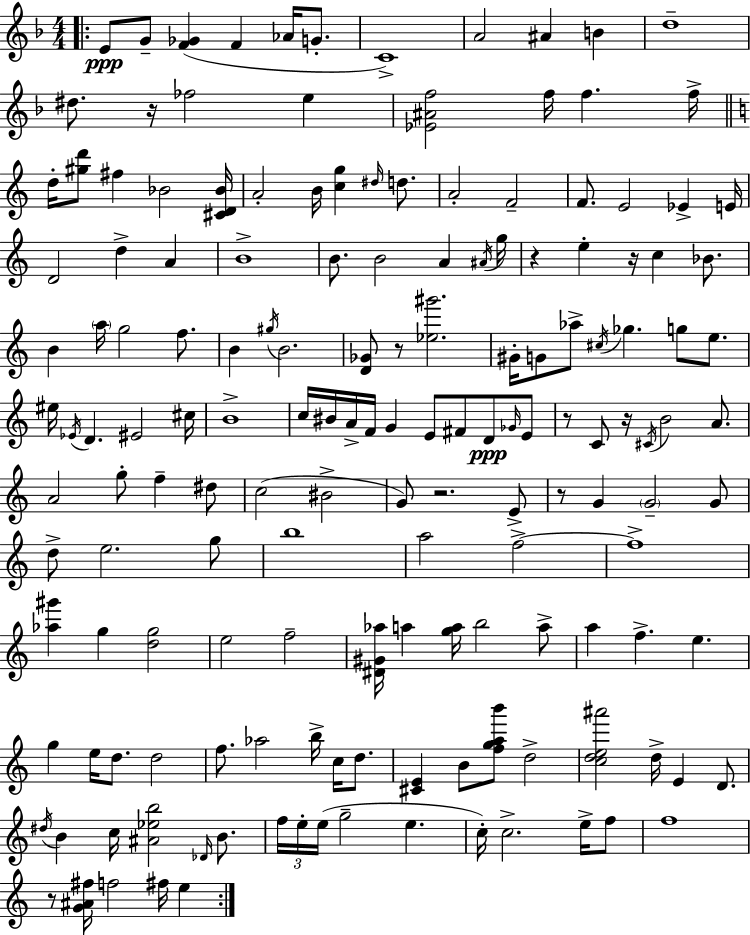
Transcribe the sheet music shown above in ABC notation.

X:1
T:
M:4/4
L:1/8
K:F
|: !ppp!E !tenuto!G ([F_G]2 F2 _A/2 .=G3/2 | !accent!C8) | A4 ^A2 =B2 | !tenuto!d8 |
^d3/2 z/2 _f4 e2 | [_E^Af]4 f/2 f3 !accent!f/2 ||
K:C
.d/2 [^gd'] ^f2 _B4 [^CD_B]/2 | .A4 B/2 [cg]2 {^d/2} =d3/2 | .A4 !tenuto!F4 | F3/2 E4 !accent!_E2 =E/2 |
D4 !accent!d2 A2 | !accent!B8 | B3/2 B4 A2 {/^A/2} g/2 | z2 .e2 z/2 c2 _B3/2 |
B2 a/2 g4 f3/2 | B2 {/^g/2} B6 | [D_G] z [_e^g']6 | .^G/2 =G !accent!_a {/^c/2} _g3 =g e3/2 |
^e/2 {/_E/2} D3 ^E4 ^c/2 | !accent!B8 | c/2 ^B/2 !accent!A/2 F/2 G2 E ^F !ppp!D {_G/2} E | z C z/2 {/^C/2} B4 A3/2 |
A4 .g !tenuto!f2 ^d | (c4 !accent!^B4 | G) z6 !accent!E | z G2 !tenuto!G4 G |
!accent!d e6 g | b8 | a4 !accent!f4- | !accent!f8 |
[_a^g']2 =g2 [d=g]4 | e4 !tenuto!f4 | [^D^G_a]/2 =a2 [=g=a]/2 b4 !accent!=a | a2 !accent!f3 e3 |
g2 e/2 d3/2 d4 | f3/2 _a4 !accent!b/2 c/2 d3/2 | [^CE]2 B [fgab'] !accent!d4 | [cde^a']4 !accent!d/2 E2 D3/2 |
{/^d/2} B2 c/2 [^A_eb]4 {_D/2} B3/2 | (3f/2 .e/2 (e/2 !tenuto!g4 e3 | .c/2) !accent!c6 !accent!e/2 f | f8 |
z [G^A^f]/2 =f4 ^f/2 e2 :|